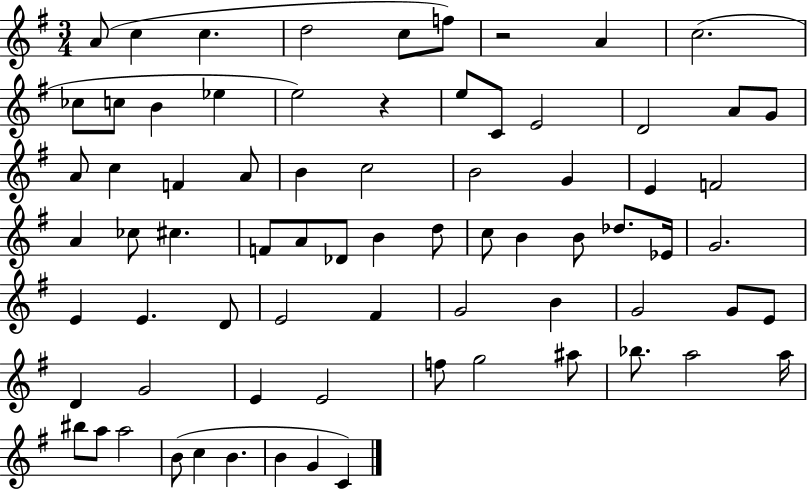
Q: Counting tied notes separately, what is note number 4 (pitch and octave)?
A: D5